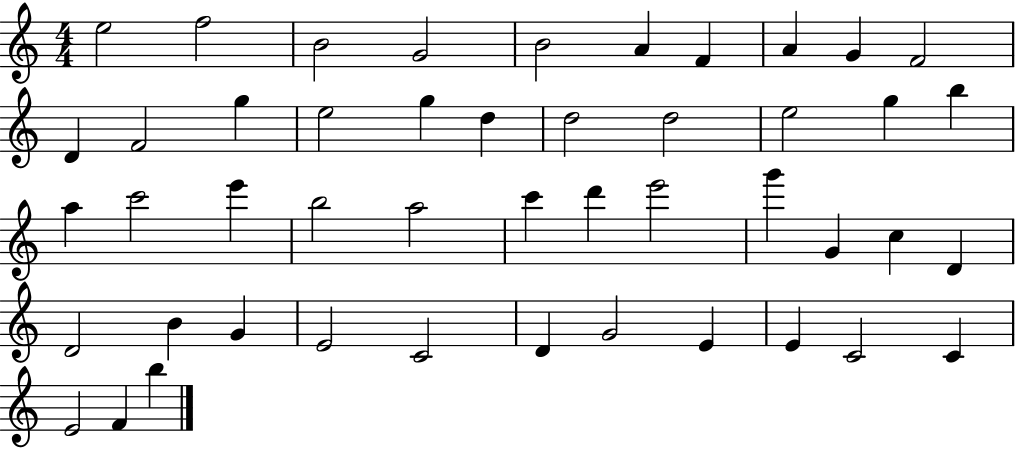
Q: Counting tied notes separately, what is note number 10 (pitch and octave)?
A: F4